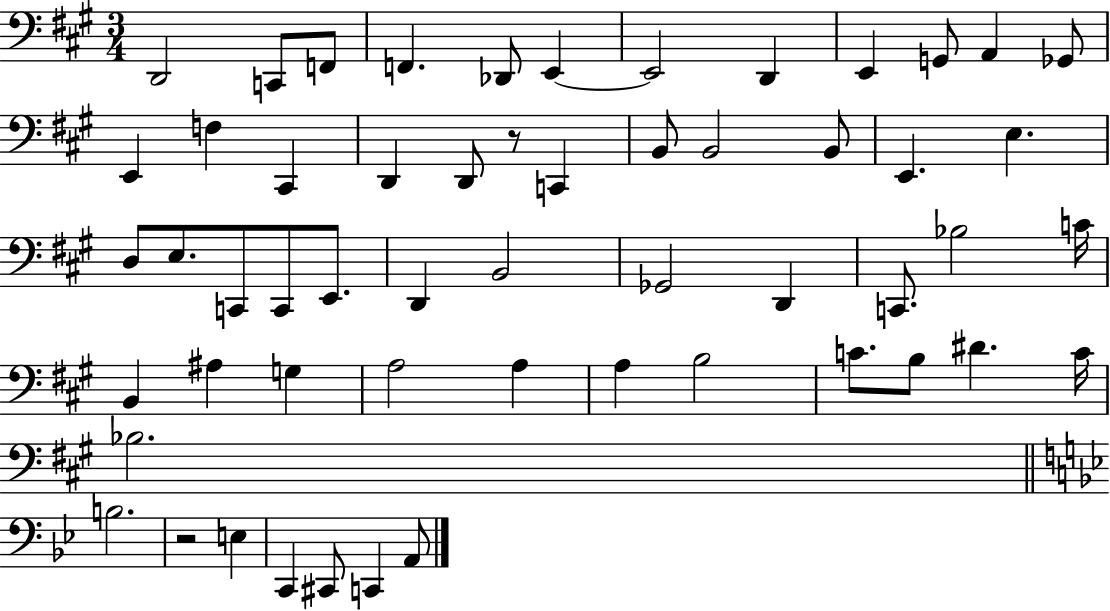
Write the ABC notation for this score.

X:1
T:
M:3/4
L:1/8
K:A clef=bass
D,,4 =C,, =F,, | =F,,3 _D,, E,,2- | E,,4 D,,2 | E,,2 =G,, A,,2 _G,, |
E,,2 =F,2 C,,2 | D,,2 D,, z =C,,2 | B,, B,,4 B,, | E,,3 E,3 |
D, E,3/2 =C,, =C,, E,,3/2 | D,,2 B,,4 | _G,,4 D,,2 | =C,,3/2 _B,4 =C/2 |
B,,2 ^A,2 =G,2 | A,4 A,2 | A,2 B,4 | =C3/2 B, ^D3 =C/2 |
_B,6 ||
K:Gm clef=bass
=B,6 | z4 =E,2 | C,,2 ^C,, =C,,2 A,, |]